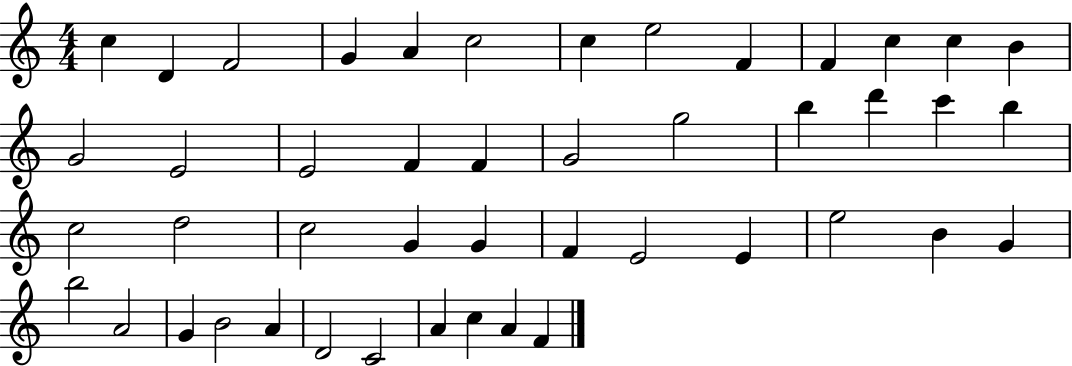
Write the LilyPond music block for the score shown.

{
  \clef treble
  \numericTimeSignature
  \time 4/4
  \key c \major
  c''4 d'4 f'2 | g'4 a'4 c''2 | c''4 e''2 f'4 | f'4 c''4 c''4 b'4 | \break g'2 e'2 | e'2 f'4 f'4 | g'2 g''2 | b''4 d'''4 c'''4 b''4 | \break c''2 d''2 | c''2 g'4 g'4 | f'4 e'2 e'4 | e''2 b'4 g'4 | \break b''2 a'2 | g'4 b'2 a'4 | d'2 c'2 | a'4 c''4 a'4 f'4 | \break \bar "|."
}